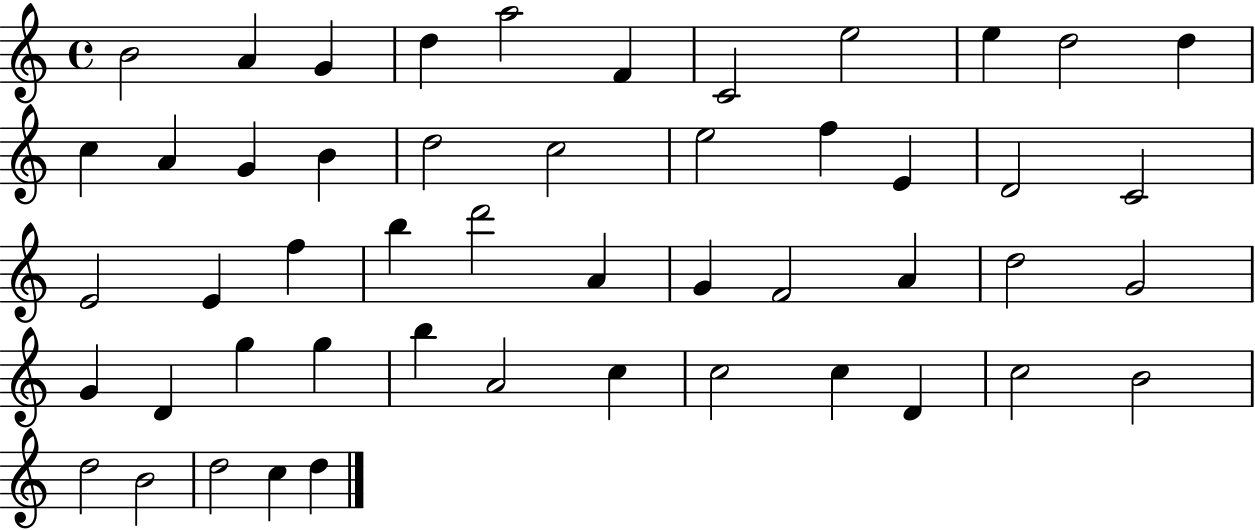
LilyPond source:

{
  \clef treble
  \time 4/4
  \defaultTimeSignature
  \key c \major
  b'2 a'4 g'4 | d''4 a''2 f'4 | c'2 e''2 | e''4 d''2 d''4 | \break c''4 a'4 g'4 b'4 | d''2 c''2 | e''2 f''4 e'4 | d'2 c'2 | \break e'2 e'4 f''4 | b''4 d'''2 a'4 | g'4 f'2 a'4 | d''2 g'2 | \break g'4 d'4 g''4 g''4 | b''4 a'2 c''4 | c''2 c''4 d'4 | c''2 b'2 | \break d''2 b'2 | d''2 c''4 d''4 | \bar "|."
}